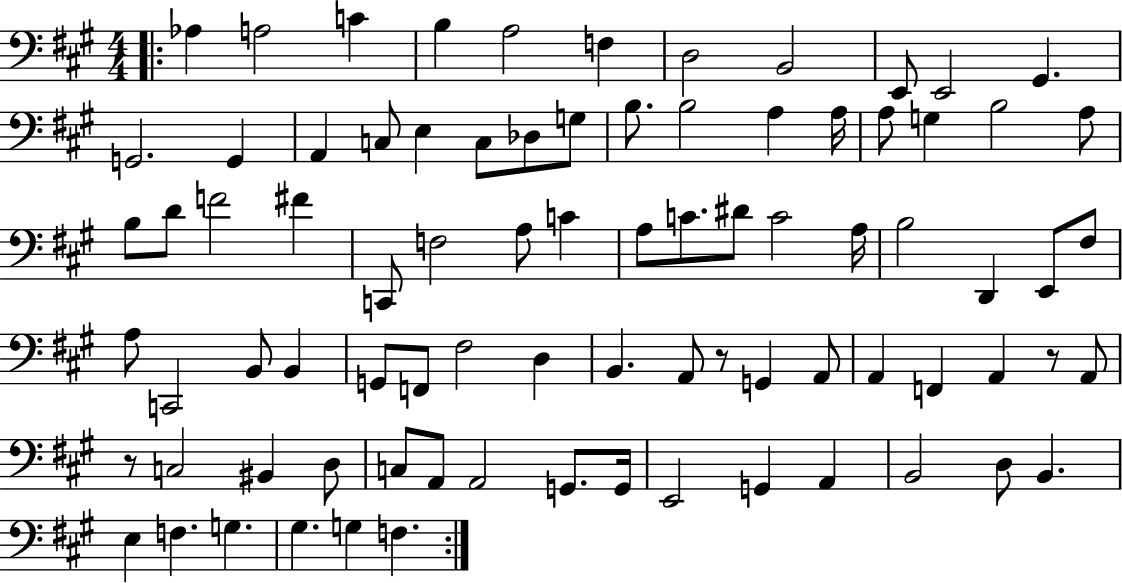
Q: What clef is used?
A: bass